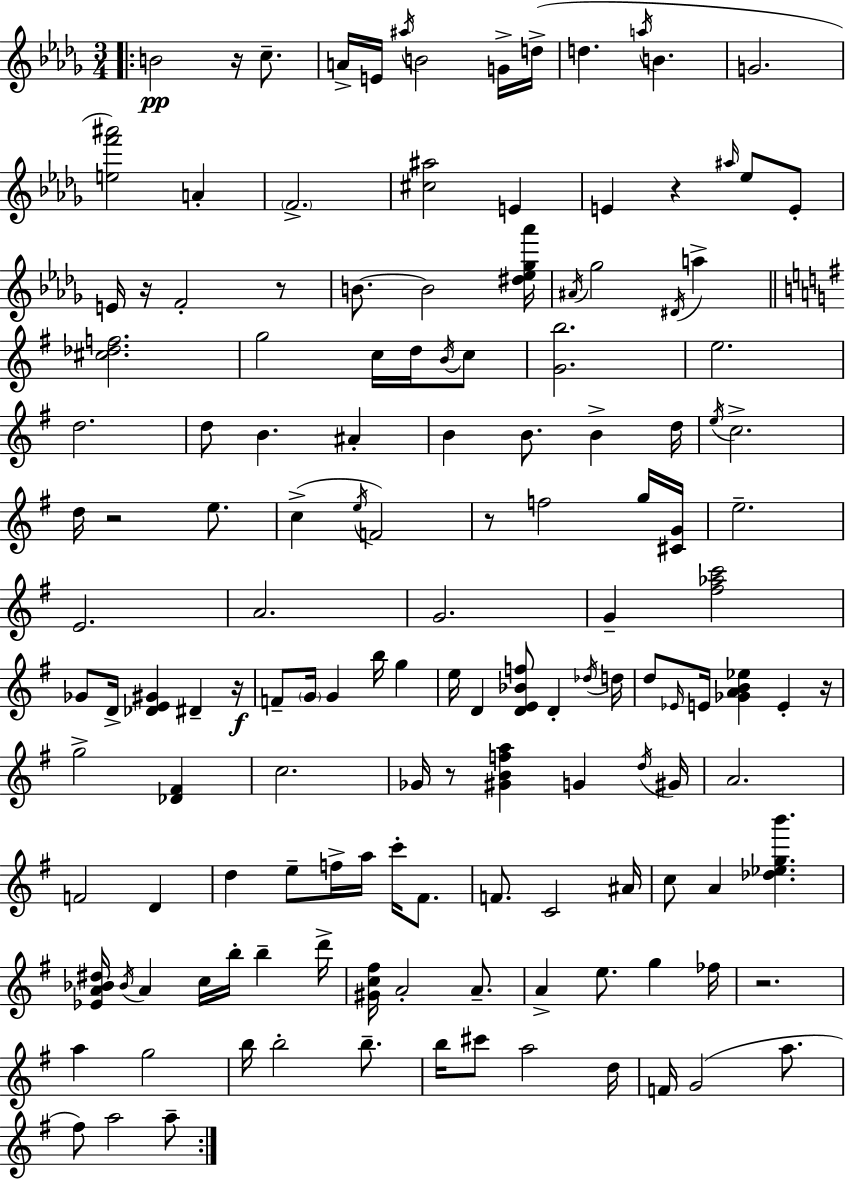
B4/h R/s C5/e. A4/s E4/s {A#5/s} B4/h G4/s D5/s D5/q. {A5/s} B4/q. G4/h. [E5,F6,A#6]/h A4/q F4/h. [C#5,A#5]/h E4/q E4/q R/q {A#5/s} Eb5/e E4/e E4/s R/s F4/h R/e B4/e. B4/h [D#5,Eb5,Gb5,Ab6]/s {A#4/s} Gb5/h {D#4/s} A5/q [C#5,Db5,F5]/h. G5/h C5/s D5/s {B4/s} C5/e [G4,B5]/h. E5/h. D5/h. D5/e B4/q. A#4/q B4/q B4/e. B4/q D5/s {E5/s} C5/h. D5/s R/h E5/e. C5/q {E5/s} F4/h R/e F5/h G5/s [C#4,G4]/s E5/h. E4/h. A4/h. G4/h. G4/q [F#5,Ab5,C6]/h Gb4/e D4/s [Db4,E4,G#4]/q D#4/q R/s F4/e G4/s G4/q B5/s G5/q E5/s D4/q [D4,E4,Bb4,F5]/e D4/q {Db5/s} D5/s D5/e {Eb4/s} E4/s [Gb4,A4,B4,Eb5]/q E4/q R/s G5/h [Db4,F#4]/q C5/h. Gb4/s R/e [G#4,B4,F5,A5]/q G4/q {D5/s} G#4/s A4/h. F4/h D4/q D5/q E5/e F5/s A5/s C6/s F#4/e. F4/e. C4/h A#4/s C5/e A4/q [Db5,Eb5,G5,B6]/q. [Eb4,A4,Bb4,D#5]/s {Bb4/s} A4/q C5/s B5/s B5/q D6/s [G#4,C5,F#5]/s A4/h A4/e. A4/q E5/e. G5/q Fb5/s R/h. A5/q G5/h B5/s B5/h B5/e. B5/s C#6/e A5/h D5/s F4/s G4/h A5/e. F#5/e A5/h A5/e